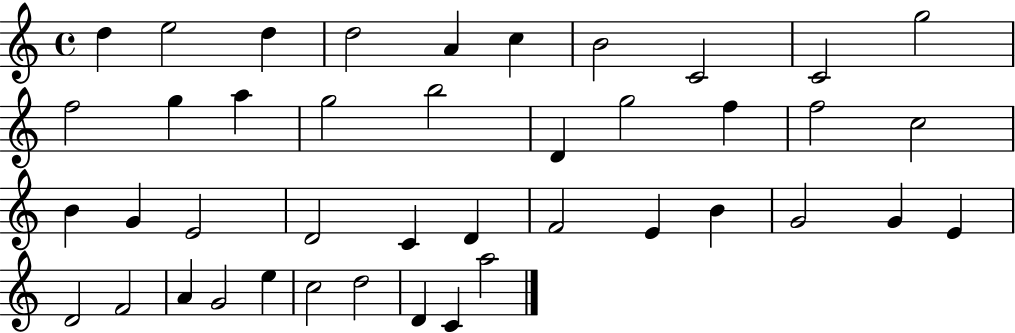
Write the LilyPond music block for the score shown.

{
  \clef treble
  \time 4/4
  \defaultTimeSignature
  \key c \major
  d''4 e''2 d''4 | d''2 a'4 c''4 | b'2 c'2 | c'2 g''2 | \break f''2 g''4 a''4 | g''2 b''2 | d'4 g''2 f''4 | f''2 c''2 | \break b'4 g'4 e'2 | d'2 c'4 d'4 | f'2 e'4 b'4 | g'2 g'4 e'4 | \break d'2 f'2 | a'4 g'2 e''4 | c''2 d''2 | d'4 c'4 a''2 | \break \bar "|."
}